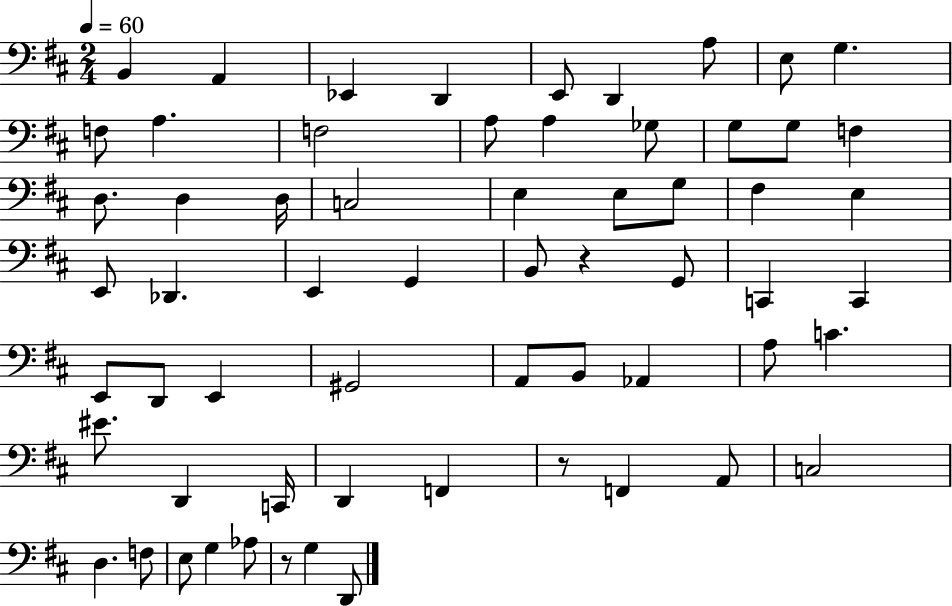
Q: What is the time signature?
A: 2/4